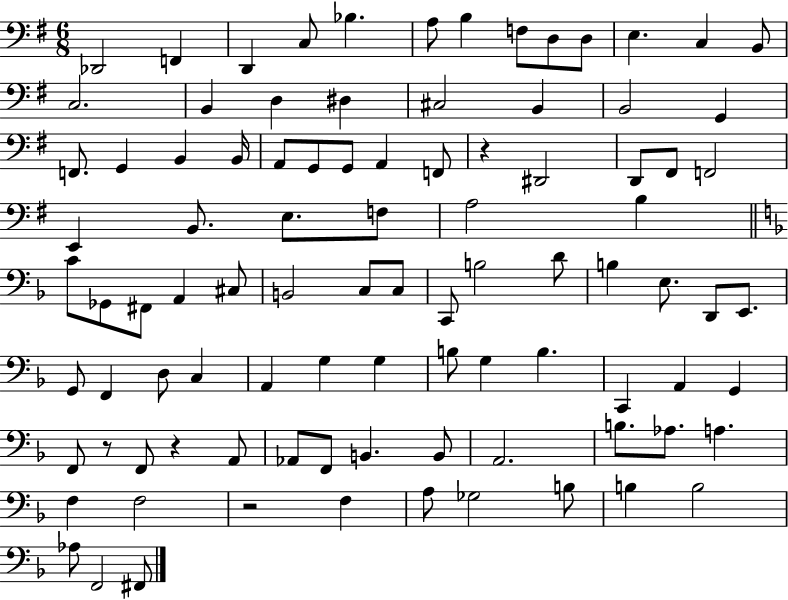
Db2/h F2/q D2/q C3/e Bb3/q. A3/e B3/q F3/e D3/e D3/e E3/q. C3/q B2/e C3/h. B2/q D3/q D#3/q C#3/h B2/q B2/h G2/q F2/e. G2/q B2/q B2/s A2/e G2/e G2/e A2/q F2/e R/q D#2/h D2/e F#2/e F2/h E2/q B2/e. E3/e. F3/e A3/h B3/q C4/e Gb2/e F#2/e A2/q C#3/e B2/h C3/e C3/e C2/e B3/h D4/e B3/q E3/e. D2/e E2/e. G2/e F2/q D3/e C3/q A2/q G3/q G3/q B3/e G3/q B3/q. C2/q A2/q G2/q F2/e R/e F2/e R/q A2/e Ab2/e F2/e B2/q. B2/e A2/h. B3/e. Ab3/e. A3/q. F3/q F3/h R/h F3/q A3/e Gb3/h B3/e B3/q B3/h Ab3/e F2/h F#2/e